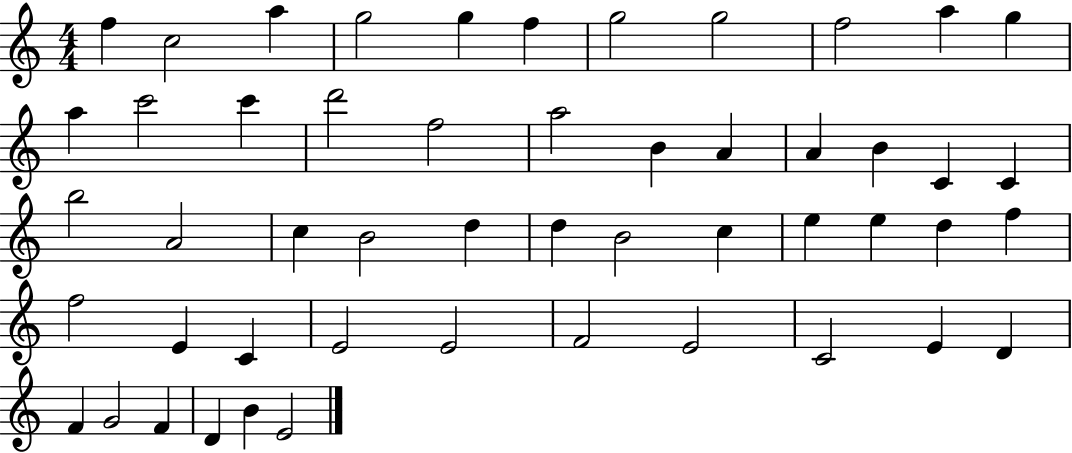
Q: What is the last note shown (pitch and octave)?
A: E4